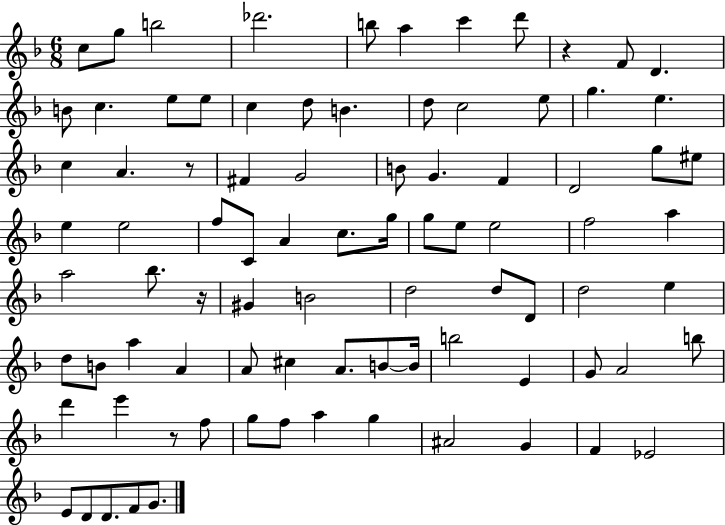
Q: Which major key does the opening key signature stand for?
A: F major